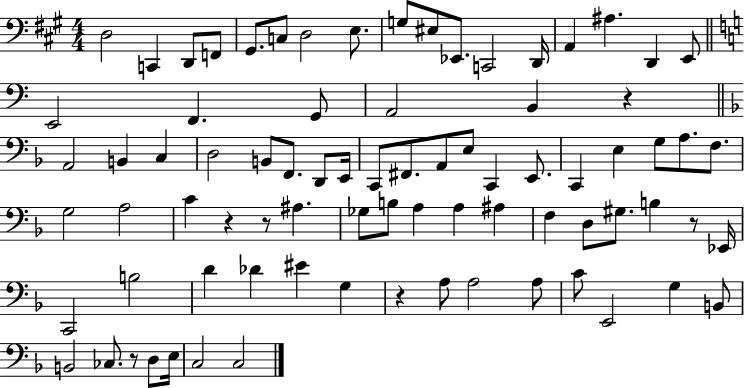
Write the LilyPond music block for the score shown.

{
  \clef bass
  \numericTimeSignature
  \time 4/4
  \key a \major
  d2 c,4 d,8 f,8 | gis,8. c8 d2 e8. | g8 eis8 ees,8. c,2 d,16 | a,4 ais4. d,4 e,8 | \break \bar "||" \break \key c \major e,2 f,4. g,8 | a,2 b,4 r4 | \bar "||" \break \key d \minor a,2 b,4 c4 | d2 b,8 f,8. d,8 e,16 | c,8 fis,8. a,8 e8 c,4 e,8. | c,4 e4 g8 a8. f8. | \break g2 a2 | c'4 r4 r8 ais4. | ges8 b8 a4 a4 ais4 | f4 d8 gis8. b4 r8 ees,16 | \break c,2 b2 | d'4 des'4 eis'4 g4 | r4 a8 a2 a8 | c'8 e,2 g4 b,8 | \break b,2 ces8. r8 d8 e16 | c2 c2 | \bar "|."
}